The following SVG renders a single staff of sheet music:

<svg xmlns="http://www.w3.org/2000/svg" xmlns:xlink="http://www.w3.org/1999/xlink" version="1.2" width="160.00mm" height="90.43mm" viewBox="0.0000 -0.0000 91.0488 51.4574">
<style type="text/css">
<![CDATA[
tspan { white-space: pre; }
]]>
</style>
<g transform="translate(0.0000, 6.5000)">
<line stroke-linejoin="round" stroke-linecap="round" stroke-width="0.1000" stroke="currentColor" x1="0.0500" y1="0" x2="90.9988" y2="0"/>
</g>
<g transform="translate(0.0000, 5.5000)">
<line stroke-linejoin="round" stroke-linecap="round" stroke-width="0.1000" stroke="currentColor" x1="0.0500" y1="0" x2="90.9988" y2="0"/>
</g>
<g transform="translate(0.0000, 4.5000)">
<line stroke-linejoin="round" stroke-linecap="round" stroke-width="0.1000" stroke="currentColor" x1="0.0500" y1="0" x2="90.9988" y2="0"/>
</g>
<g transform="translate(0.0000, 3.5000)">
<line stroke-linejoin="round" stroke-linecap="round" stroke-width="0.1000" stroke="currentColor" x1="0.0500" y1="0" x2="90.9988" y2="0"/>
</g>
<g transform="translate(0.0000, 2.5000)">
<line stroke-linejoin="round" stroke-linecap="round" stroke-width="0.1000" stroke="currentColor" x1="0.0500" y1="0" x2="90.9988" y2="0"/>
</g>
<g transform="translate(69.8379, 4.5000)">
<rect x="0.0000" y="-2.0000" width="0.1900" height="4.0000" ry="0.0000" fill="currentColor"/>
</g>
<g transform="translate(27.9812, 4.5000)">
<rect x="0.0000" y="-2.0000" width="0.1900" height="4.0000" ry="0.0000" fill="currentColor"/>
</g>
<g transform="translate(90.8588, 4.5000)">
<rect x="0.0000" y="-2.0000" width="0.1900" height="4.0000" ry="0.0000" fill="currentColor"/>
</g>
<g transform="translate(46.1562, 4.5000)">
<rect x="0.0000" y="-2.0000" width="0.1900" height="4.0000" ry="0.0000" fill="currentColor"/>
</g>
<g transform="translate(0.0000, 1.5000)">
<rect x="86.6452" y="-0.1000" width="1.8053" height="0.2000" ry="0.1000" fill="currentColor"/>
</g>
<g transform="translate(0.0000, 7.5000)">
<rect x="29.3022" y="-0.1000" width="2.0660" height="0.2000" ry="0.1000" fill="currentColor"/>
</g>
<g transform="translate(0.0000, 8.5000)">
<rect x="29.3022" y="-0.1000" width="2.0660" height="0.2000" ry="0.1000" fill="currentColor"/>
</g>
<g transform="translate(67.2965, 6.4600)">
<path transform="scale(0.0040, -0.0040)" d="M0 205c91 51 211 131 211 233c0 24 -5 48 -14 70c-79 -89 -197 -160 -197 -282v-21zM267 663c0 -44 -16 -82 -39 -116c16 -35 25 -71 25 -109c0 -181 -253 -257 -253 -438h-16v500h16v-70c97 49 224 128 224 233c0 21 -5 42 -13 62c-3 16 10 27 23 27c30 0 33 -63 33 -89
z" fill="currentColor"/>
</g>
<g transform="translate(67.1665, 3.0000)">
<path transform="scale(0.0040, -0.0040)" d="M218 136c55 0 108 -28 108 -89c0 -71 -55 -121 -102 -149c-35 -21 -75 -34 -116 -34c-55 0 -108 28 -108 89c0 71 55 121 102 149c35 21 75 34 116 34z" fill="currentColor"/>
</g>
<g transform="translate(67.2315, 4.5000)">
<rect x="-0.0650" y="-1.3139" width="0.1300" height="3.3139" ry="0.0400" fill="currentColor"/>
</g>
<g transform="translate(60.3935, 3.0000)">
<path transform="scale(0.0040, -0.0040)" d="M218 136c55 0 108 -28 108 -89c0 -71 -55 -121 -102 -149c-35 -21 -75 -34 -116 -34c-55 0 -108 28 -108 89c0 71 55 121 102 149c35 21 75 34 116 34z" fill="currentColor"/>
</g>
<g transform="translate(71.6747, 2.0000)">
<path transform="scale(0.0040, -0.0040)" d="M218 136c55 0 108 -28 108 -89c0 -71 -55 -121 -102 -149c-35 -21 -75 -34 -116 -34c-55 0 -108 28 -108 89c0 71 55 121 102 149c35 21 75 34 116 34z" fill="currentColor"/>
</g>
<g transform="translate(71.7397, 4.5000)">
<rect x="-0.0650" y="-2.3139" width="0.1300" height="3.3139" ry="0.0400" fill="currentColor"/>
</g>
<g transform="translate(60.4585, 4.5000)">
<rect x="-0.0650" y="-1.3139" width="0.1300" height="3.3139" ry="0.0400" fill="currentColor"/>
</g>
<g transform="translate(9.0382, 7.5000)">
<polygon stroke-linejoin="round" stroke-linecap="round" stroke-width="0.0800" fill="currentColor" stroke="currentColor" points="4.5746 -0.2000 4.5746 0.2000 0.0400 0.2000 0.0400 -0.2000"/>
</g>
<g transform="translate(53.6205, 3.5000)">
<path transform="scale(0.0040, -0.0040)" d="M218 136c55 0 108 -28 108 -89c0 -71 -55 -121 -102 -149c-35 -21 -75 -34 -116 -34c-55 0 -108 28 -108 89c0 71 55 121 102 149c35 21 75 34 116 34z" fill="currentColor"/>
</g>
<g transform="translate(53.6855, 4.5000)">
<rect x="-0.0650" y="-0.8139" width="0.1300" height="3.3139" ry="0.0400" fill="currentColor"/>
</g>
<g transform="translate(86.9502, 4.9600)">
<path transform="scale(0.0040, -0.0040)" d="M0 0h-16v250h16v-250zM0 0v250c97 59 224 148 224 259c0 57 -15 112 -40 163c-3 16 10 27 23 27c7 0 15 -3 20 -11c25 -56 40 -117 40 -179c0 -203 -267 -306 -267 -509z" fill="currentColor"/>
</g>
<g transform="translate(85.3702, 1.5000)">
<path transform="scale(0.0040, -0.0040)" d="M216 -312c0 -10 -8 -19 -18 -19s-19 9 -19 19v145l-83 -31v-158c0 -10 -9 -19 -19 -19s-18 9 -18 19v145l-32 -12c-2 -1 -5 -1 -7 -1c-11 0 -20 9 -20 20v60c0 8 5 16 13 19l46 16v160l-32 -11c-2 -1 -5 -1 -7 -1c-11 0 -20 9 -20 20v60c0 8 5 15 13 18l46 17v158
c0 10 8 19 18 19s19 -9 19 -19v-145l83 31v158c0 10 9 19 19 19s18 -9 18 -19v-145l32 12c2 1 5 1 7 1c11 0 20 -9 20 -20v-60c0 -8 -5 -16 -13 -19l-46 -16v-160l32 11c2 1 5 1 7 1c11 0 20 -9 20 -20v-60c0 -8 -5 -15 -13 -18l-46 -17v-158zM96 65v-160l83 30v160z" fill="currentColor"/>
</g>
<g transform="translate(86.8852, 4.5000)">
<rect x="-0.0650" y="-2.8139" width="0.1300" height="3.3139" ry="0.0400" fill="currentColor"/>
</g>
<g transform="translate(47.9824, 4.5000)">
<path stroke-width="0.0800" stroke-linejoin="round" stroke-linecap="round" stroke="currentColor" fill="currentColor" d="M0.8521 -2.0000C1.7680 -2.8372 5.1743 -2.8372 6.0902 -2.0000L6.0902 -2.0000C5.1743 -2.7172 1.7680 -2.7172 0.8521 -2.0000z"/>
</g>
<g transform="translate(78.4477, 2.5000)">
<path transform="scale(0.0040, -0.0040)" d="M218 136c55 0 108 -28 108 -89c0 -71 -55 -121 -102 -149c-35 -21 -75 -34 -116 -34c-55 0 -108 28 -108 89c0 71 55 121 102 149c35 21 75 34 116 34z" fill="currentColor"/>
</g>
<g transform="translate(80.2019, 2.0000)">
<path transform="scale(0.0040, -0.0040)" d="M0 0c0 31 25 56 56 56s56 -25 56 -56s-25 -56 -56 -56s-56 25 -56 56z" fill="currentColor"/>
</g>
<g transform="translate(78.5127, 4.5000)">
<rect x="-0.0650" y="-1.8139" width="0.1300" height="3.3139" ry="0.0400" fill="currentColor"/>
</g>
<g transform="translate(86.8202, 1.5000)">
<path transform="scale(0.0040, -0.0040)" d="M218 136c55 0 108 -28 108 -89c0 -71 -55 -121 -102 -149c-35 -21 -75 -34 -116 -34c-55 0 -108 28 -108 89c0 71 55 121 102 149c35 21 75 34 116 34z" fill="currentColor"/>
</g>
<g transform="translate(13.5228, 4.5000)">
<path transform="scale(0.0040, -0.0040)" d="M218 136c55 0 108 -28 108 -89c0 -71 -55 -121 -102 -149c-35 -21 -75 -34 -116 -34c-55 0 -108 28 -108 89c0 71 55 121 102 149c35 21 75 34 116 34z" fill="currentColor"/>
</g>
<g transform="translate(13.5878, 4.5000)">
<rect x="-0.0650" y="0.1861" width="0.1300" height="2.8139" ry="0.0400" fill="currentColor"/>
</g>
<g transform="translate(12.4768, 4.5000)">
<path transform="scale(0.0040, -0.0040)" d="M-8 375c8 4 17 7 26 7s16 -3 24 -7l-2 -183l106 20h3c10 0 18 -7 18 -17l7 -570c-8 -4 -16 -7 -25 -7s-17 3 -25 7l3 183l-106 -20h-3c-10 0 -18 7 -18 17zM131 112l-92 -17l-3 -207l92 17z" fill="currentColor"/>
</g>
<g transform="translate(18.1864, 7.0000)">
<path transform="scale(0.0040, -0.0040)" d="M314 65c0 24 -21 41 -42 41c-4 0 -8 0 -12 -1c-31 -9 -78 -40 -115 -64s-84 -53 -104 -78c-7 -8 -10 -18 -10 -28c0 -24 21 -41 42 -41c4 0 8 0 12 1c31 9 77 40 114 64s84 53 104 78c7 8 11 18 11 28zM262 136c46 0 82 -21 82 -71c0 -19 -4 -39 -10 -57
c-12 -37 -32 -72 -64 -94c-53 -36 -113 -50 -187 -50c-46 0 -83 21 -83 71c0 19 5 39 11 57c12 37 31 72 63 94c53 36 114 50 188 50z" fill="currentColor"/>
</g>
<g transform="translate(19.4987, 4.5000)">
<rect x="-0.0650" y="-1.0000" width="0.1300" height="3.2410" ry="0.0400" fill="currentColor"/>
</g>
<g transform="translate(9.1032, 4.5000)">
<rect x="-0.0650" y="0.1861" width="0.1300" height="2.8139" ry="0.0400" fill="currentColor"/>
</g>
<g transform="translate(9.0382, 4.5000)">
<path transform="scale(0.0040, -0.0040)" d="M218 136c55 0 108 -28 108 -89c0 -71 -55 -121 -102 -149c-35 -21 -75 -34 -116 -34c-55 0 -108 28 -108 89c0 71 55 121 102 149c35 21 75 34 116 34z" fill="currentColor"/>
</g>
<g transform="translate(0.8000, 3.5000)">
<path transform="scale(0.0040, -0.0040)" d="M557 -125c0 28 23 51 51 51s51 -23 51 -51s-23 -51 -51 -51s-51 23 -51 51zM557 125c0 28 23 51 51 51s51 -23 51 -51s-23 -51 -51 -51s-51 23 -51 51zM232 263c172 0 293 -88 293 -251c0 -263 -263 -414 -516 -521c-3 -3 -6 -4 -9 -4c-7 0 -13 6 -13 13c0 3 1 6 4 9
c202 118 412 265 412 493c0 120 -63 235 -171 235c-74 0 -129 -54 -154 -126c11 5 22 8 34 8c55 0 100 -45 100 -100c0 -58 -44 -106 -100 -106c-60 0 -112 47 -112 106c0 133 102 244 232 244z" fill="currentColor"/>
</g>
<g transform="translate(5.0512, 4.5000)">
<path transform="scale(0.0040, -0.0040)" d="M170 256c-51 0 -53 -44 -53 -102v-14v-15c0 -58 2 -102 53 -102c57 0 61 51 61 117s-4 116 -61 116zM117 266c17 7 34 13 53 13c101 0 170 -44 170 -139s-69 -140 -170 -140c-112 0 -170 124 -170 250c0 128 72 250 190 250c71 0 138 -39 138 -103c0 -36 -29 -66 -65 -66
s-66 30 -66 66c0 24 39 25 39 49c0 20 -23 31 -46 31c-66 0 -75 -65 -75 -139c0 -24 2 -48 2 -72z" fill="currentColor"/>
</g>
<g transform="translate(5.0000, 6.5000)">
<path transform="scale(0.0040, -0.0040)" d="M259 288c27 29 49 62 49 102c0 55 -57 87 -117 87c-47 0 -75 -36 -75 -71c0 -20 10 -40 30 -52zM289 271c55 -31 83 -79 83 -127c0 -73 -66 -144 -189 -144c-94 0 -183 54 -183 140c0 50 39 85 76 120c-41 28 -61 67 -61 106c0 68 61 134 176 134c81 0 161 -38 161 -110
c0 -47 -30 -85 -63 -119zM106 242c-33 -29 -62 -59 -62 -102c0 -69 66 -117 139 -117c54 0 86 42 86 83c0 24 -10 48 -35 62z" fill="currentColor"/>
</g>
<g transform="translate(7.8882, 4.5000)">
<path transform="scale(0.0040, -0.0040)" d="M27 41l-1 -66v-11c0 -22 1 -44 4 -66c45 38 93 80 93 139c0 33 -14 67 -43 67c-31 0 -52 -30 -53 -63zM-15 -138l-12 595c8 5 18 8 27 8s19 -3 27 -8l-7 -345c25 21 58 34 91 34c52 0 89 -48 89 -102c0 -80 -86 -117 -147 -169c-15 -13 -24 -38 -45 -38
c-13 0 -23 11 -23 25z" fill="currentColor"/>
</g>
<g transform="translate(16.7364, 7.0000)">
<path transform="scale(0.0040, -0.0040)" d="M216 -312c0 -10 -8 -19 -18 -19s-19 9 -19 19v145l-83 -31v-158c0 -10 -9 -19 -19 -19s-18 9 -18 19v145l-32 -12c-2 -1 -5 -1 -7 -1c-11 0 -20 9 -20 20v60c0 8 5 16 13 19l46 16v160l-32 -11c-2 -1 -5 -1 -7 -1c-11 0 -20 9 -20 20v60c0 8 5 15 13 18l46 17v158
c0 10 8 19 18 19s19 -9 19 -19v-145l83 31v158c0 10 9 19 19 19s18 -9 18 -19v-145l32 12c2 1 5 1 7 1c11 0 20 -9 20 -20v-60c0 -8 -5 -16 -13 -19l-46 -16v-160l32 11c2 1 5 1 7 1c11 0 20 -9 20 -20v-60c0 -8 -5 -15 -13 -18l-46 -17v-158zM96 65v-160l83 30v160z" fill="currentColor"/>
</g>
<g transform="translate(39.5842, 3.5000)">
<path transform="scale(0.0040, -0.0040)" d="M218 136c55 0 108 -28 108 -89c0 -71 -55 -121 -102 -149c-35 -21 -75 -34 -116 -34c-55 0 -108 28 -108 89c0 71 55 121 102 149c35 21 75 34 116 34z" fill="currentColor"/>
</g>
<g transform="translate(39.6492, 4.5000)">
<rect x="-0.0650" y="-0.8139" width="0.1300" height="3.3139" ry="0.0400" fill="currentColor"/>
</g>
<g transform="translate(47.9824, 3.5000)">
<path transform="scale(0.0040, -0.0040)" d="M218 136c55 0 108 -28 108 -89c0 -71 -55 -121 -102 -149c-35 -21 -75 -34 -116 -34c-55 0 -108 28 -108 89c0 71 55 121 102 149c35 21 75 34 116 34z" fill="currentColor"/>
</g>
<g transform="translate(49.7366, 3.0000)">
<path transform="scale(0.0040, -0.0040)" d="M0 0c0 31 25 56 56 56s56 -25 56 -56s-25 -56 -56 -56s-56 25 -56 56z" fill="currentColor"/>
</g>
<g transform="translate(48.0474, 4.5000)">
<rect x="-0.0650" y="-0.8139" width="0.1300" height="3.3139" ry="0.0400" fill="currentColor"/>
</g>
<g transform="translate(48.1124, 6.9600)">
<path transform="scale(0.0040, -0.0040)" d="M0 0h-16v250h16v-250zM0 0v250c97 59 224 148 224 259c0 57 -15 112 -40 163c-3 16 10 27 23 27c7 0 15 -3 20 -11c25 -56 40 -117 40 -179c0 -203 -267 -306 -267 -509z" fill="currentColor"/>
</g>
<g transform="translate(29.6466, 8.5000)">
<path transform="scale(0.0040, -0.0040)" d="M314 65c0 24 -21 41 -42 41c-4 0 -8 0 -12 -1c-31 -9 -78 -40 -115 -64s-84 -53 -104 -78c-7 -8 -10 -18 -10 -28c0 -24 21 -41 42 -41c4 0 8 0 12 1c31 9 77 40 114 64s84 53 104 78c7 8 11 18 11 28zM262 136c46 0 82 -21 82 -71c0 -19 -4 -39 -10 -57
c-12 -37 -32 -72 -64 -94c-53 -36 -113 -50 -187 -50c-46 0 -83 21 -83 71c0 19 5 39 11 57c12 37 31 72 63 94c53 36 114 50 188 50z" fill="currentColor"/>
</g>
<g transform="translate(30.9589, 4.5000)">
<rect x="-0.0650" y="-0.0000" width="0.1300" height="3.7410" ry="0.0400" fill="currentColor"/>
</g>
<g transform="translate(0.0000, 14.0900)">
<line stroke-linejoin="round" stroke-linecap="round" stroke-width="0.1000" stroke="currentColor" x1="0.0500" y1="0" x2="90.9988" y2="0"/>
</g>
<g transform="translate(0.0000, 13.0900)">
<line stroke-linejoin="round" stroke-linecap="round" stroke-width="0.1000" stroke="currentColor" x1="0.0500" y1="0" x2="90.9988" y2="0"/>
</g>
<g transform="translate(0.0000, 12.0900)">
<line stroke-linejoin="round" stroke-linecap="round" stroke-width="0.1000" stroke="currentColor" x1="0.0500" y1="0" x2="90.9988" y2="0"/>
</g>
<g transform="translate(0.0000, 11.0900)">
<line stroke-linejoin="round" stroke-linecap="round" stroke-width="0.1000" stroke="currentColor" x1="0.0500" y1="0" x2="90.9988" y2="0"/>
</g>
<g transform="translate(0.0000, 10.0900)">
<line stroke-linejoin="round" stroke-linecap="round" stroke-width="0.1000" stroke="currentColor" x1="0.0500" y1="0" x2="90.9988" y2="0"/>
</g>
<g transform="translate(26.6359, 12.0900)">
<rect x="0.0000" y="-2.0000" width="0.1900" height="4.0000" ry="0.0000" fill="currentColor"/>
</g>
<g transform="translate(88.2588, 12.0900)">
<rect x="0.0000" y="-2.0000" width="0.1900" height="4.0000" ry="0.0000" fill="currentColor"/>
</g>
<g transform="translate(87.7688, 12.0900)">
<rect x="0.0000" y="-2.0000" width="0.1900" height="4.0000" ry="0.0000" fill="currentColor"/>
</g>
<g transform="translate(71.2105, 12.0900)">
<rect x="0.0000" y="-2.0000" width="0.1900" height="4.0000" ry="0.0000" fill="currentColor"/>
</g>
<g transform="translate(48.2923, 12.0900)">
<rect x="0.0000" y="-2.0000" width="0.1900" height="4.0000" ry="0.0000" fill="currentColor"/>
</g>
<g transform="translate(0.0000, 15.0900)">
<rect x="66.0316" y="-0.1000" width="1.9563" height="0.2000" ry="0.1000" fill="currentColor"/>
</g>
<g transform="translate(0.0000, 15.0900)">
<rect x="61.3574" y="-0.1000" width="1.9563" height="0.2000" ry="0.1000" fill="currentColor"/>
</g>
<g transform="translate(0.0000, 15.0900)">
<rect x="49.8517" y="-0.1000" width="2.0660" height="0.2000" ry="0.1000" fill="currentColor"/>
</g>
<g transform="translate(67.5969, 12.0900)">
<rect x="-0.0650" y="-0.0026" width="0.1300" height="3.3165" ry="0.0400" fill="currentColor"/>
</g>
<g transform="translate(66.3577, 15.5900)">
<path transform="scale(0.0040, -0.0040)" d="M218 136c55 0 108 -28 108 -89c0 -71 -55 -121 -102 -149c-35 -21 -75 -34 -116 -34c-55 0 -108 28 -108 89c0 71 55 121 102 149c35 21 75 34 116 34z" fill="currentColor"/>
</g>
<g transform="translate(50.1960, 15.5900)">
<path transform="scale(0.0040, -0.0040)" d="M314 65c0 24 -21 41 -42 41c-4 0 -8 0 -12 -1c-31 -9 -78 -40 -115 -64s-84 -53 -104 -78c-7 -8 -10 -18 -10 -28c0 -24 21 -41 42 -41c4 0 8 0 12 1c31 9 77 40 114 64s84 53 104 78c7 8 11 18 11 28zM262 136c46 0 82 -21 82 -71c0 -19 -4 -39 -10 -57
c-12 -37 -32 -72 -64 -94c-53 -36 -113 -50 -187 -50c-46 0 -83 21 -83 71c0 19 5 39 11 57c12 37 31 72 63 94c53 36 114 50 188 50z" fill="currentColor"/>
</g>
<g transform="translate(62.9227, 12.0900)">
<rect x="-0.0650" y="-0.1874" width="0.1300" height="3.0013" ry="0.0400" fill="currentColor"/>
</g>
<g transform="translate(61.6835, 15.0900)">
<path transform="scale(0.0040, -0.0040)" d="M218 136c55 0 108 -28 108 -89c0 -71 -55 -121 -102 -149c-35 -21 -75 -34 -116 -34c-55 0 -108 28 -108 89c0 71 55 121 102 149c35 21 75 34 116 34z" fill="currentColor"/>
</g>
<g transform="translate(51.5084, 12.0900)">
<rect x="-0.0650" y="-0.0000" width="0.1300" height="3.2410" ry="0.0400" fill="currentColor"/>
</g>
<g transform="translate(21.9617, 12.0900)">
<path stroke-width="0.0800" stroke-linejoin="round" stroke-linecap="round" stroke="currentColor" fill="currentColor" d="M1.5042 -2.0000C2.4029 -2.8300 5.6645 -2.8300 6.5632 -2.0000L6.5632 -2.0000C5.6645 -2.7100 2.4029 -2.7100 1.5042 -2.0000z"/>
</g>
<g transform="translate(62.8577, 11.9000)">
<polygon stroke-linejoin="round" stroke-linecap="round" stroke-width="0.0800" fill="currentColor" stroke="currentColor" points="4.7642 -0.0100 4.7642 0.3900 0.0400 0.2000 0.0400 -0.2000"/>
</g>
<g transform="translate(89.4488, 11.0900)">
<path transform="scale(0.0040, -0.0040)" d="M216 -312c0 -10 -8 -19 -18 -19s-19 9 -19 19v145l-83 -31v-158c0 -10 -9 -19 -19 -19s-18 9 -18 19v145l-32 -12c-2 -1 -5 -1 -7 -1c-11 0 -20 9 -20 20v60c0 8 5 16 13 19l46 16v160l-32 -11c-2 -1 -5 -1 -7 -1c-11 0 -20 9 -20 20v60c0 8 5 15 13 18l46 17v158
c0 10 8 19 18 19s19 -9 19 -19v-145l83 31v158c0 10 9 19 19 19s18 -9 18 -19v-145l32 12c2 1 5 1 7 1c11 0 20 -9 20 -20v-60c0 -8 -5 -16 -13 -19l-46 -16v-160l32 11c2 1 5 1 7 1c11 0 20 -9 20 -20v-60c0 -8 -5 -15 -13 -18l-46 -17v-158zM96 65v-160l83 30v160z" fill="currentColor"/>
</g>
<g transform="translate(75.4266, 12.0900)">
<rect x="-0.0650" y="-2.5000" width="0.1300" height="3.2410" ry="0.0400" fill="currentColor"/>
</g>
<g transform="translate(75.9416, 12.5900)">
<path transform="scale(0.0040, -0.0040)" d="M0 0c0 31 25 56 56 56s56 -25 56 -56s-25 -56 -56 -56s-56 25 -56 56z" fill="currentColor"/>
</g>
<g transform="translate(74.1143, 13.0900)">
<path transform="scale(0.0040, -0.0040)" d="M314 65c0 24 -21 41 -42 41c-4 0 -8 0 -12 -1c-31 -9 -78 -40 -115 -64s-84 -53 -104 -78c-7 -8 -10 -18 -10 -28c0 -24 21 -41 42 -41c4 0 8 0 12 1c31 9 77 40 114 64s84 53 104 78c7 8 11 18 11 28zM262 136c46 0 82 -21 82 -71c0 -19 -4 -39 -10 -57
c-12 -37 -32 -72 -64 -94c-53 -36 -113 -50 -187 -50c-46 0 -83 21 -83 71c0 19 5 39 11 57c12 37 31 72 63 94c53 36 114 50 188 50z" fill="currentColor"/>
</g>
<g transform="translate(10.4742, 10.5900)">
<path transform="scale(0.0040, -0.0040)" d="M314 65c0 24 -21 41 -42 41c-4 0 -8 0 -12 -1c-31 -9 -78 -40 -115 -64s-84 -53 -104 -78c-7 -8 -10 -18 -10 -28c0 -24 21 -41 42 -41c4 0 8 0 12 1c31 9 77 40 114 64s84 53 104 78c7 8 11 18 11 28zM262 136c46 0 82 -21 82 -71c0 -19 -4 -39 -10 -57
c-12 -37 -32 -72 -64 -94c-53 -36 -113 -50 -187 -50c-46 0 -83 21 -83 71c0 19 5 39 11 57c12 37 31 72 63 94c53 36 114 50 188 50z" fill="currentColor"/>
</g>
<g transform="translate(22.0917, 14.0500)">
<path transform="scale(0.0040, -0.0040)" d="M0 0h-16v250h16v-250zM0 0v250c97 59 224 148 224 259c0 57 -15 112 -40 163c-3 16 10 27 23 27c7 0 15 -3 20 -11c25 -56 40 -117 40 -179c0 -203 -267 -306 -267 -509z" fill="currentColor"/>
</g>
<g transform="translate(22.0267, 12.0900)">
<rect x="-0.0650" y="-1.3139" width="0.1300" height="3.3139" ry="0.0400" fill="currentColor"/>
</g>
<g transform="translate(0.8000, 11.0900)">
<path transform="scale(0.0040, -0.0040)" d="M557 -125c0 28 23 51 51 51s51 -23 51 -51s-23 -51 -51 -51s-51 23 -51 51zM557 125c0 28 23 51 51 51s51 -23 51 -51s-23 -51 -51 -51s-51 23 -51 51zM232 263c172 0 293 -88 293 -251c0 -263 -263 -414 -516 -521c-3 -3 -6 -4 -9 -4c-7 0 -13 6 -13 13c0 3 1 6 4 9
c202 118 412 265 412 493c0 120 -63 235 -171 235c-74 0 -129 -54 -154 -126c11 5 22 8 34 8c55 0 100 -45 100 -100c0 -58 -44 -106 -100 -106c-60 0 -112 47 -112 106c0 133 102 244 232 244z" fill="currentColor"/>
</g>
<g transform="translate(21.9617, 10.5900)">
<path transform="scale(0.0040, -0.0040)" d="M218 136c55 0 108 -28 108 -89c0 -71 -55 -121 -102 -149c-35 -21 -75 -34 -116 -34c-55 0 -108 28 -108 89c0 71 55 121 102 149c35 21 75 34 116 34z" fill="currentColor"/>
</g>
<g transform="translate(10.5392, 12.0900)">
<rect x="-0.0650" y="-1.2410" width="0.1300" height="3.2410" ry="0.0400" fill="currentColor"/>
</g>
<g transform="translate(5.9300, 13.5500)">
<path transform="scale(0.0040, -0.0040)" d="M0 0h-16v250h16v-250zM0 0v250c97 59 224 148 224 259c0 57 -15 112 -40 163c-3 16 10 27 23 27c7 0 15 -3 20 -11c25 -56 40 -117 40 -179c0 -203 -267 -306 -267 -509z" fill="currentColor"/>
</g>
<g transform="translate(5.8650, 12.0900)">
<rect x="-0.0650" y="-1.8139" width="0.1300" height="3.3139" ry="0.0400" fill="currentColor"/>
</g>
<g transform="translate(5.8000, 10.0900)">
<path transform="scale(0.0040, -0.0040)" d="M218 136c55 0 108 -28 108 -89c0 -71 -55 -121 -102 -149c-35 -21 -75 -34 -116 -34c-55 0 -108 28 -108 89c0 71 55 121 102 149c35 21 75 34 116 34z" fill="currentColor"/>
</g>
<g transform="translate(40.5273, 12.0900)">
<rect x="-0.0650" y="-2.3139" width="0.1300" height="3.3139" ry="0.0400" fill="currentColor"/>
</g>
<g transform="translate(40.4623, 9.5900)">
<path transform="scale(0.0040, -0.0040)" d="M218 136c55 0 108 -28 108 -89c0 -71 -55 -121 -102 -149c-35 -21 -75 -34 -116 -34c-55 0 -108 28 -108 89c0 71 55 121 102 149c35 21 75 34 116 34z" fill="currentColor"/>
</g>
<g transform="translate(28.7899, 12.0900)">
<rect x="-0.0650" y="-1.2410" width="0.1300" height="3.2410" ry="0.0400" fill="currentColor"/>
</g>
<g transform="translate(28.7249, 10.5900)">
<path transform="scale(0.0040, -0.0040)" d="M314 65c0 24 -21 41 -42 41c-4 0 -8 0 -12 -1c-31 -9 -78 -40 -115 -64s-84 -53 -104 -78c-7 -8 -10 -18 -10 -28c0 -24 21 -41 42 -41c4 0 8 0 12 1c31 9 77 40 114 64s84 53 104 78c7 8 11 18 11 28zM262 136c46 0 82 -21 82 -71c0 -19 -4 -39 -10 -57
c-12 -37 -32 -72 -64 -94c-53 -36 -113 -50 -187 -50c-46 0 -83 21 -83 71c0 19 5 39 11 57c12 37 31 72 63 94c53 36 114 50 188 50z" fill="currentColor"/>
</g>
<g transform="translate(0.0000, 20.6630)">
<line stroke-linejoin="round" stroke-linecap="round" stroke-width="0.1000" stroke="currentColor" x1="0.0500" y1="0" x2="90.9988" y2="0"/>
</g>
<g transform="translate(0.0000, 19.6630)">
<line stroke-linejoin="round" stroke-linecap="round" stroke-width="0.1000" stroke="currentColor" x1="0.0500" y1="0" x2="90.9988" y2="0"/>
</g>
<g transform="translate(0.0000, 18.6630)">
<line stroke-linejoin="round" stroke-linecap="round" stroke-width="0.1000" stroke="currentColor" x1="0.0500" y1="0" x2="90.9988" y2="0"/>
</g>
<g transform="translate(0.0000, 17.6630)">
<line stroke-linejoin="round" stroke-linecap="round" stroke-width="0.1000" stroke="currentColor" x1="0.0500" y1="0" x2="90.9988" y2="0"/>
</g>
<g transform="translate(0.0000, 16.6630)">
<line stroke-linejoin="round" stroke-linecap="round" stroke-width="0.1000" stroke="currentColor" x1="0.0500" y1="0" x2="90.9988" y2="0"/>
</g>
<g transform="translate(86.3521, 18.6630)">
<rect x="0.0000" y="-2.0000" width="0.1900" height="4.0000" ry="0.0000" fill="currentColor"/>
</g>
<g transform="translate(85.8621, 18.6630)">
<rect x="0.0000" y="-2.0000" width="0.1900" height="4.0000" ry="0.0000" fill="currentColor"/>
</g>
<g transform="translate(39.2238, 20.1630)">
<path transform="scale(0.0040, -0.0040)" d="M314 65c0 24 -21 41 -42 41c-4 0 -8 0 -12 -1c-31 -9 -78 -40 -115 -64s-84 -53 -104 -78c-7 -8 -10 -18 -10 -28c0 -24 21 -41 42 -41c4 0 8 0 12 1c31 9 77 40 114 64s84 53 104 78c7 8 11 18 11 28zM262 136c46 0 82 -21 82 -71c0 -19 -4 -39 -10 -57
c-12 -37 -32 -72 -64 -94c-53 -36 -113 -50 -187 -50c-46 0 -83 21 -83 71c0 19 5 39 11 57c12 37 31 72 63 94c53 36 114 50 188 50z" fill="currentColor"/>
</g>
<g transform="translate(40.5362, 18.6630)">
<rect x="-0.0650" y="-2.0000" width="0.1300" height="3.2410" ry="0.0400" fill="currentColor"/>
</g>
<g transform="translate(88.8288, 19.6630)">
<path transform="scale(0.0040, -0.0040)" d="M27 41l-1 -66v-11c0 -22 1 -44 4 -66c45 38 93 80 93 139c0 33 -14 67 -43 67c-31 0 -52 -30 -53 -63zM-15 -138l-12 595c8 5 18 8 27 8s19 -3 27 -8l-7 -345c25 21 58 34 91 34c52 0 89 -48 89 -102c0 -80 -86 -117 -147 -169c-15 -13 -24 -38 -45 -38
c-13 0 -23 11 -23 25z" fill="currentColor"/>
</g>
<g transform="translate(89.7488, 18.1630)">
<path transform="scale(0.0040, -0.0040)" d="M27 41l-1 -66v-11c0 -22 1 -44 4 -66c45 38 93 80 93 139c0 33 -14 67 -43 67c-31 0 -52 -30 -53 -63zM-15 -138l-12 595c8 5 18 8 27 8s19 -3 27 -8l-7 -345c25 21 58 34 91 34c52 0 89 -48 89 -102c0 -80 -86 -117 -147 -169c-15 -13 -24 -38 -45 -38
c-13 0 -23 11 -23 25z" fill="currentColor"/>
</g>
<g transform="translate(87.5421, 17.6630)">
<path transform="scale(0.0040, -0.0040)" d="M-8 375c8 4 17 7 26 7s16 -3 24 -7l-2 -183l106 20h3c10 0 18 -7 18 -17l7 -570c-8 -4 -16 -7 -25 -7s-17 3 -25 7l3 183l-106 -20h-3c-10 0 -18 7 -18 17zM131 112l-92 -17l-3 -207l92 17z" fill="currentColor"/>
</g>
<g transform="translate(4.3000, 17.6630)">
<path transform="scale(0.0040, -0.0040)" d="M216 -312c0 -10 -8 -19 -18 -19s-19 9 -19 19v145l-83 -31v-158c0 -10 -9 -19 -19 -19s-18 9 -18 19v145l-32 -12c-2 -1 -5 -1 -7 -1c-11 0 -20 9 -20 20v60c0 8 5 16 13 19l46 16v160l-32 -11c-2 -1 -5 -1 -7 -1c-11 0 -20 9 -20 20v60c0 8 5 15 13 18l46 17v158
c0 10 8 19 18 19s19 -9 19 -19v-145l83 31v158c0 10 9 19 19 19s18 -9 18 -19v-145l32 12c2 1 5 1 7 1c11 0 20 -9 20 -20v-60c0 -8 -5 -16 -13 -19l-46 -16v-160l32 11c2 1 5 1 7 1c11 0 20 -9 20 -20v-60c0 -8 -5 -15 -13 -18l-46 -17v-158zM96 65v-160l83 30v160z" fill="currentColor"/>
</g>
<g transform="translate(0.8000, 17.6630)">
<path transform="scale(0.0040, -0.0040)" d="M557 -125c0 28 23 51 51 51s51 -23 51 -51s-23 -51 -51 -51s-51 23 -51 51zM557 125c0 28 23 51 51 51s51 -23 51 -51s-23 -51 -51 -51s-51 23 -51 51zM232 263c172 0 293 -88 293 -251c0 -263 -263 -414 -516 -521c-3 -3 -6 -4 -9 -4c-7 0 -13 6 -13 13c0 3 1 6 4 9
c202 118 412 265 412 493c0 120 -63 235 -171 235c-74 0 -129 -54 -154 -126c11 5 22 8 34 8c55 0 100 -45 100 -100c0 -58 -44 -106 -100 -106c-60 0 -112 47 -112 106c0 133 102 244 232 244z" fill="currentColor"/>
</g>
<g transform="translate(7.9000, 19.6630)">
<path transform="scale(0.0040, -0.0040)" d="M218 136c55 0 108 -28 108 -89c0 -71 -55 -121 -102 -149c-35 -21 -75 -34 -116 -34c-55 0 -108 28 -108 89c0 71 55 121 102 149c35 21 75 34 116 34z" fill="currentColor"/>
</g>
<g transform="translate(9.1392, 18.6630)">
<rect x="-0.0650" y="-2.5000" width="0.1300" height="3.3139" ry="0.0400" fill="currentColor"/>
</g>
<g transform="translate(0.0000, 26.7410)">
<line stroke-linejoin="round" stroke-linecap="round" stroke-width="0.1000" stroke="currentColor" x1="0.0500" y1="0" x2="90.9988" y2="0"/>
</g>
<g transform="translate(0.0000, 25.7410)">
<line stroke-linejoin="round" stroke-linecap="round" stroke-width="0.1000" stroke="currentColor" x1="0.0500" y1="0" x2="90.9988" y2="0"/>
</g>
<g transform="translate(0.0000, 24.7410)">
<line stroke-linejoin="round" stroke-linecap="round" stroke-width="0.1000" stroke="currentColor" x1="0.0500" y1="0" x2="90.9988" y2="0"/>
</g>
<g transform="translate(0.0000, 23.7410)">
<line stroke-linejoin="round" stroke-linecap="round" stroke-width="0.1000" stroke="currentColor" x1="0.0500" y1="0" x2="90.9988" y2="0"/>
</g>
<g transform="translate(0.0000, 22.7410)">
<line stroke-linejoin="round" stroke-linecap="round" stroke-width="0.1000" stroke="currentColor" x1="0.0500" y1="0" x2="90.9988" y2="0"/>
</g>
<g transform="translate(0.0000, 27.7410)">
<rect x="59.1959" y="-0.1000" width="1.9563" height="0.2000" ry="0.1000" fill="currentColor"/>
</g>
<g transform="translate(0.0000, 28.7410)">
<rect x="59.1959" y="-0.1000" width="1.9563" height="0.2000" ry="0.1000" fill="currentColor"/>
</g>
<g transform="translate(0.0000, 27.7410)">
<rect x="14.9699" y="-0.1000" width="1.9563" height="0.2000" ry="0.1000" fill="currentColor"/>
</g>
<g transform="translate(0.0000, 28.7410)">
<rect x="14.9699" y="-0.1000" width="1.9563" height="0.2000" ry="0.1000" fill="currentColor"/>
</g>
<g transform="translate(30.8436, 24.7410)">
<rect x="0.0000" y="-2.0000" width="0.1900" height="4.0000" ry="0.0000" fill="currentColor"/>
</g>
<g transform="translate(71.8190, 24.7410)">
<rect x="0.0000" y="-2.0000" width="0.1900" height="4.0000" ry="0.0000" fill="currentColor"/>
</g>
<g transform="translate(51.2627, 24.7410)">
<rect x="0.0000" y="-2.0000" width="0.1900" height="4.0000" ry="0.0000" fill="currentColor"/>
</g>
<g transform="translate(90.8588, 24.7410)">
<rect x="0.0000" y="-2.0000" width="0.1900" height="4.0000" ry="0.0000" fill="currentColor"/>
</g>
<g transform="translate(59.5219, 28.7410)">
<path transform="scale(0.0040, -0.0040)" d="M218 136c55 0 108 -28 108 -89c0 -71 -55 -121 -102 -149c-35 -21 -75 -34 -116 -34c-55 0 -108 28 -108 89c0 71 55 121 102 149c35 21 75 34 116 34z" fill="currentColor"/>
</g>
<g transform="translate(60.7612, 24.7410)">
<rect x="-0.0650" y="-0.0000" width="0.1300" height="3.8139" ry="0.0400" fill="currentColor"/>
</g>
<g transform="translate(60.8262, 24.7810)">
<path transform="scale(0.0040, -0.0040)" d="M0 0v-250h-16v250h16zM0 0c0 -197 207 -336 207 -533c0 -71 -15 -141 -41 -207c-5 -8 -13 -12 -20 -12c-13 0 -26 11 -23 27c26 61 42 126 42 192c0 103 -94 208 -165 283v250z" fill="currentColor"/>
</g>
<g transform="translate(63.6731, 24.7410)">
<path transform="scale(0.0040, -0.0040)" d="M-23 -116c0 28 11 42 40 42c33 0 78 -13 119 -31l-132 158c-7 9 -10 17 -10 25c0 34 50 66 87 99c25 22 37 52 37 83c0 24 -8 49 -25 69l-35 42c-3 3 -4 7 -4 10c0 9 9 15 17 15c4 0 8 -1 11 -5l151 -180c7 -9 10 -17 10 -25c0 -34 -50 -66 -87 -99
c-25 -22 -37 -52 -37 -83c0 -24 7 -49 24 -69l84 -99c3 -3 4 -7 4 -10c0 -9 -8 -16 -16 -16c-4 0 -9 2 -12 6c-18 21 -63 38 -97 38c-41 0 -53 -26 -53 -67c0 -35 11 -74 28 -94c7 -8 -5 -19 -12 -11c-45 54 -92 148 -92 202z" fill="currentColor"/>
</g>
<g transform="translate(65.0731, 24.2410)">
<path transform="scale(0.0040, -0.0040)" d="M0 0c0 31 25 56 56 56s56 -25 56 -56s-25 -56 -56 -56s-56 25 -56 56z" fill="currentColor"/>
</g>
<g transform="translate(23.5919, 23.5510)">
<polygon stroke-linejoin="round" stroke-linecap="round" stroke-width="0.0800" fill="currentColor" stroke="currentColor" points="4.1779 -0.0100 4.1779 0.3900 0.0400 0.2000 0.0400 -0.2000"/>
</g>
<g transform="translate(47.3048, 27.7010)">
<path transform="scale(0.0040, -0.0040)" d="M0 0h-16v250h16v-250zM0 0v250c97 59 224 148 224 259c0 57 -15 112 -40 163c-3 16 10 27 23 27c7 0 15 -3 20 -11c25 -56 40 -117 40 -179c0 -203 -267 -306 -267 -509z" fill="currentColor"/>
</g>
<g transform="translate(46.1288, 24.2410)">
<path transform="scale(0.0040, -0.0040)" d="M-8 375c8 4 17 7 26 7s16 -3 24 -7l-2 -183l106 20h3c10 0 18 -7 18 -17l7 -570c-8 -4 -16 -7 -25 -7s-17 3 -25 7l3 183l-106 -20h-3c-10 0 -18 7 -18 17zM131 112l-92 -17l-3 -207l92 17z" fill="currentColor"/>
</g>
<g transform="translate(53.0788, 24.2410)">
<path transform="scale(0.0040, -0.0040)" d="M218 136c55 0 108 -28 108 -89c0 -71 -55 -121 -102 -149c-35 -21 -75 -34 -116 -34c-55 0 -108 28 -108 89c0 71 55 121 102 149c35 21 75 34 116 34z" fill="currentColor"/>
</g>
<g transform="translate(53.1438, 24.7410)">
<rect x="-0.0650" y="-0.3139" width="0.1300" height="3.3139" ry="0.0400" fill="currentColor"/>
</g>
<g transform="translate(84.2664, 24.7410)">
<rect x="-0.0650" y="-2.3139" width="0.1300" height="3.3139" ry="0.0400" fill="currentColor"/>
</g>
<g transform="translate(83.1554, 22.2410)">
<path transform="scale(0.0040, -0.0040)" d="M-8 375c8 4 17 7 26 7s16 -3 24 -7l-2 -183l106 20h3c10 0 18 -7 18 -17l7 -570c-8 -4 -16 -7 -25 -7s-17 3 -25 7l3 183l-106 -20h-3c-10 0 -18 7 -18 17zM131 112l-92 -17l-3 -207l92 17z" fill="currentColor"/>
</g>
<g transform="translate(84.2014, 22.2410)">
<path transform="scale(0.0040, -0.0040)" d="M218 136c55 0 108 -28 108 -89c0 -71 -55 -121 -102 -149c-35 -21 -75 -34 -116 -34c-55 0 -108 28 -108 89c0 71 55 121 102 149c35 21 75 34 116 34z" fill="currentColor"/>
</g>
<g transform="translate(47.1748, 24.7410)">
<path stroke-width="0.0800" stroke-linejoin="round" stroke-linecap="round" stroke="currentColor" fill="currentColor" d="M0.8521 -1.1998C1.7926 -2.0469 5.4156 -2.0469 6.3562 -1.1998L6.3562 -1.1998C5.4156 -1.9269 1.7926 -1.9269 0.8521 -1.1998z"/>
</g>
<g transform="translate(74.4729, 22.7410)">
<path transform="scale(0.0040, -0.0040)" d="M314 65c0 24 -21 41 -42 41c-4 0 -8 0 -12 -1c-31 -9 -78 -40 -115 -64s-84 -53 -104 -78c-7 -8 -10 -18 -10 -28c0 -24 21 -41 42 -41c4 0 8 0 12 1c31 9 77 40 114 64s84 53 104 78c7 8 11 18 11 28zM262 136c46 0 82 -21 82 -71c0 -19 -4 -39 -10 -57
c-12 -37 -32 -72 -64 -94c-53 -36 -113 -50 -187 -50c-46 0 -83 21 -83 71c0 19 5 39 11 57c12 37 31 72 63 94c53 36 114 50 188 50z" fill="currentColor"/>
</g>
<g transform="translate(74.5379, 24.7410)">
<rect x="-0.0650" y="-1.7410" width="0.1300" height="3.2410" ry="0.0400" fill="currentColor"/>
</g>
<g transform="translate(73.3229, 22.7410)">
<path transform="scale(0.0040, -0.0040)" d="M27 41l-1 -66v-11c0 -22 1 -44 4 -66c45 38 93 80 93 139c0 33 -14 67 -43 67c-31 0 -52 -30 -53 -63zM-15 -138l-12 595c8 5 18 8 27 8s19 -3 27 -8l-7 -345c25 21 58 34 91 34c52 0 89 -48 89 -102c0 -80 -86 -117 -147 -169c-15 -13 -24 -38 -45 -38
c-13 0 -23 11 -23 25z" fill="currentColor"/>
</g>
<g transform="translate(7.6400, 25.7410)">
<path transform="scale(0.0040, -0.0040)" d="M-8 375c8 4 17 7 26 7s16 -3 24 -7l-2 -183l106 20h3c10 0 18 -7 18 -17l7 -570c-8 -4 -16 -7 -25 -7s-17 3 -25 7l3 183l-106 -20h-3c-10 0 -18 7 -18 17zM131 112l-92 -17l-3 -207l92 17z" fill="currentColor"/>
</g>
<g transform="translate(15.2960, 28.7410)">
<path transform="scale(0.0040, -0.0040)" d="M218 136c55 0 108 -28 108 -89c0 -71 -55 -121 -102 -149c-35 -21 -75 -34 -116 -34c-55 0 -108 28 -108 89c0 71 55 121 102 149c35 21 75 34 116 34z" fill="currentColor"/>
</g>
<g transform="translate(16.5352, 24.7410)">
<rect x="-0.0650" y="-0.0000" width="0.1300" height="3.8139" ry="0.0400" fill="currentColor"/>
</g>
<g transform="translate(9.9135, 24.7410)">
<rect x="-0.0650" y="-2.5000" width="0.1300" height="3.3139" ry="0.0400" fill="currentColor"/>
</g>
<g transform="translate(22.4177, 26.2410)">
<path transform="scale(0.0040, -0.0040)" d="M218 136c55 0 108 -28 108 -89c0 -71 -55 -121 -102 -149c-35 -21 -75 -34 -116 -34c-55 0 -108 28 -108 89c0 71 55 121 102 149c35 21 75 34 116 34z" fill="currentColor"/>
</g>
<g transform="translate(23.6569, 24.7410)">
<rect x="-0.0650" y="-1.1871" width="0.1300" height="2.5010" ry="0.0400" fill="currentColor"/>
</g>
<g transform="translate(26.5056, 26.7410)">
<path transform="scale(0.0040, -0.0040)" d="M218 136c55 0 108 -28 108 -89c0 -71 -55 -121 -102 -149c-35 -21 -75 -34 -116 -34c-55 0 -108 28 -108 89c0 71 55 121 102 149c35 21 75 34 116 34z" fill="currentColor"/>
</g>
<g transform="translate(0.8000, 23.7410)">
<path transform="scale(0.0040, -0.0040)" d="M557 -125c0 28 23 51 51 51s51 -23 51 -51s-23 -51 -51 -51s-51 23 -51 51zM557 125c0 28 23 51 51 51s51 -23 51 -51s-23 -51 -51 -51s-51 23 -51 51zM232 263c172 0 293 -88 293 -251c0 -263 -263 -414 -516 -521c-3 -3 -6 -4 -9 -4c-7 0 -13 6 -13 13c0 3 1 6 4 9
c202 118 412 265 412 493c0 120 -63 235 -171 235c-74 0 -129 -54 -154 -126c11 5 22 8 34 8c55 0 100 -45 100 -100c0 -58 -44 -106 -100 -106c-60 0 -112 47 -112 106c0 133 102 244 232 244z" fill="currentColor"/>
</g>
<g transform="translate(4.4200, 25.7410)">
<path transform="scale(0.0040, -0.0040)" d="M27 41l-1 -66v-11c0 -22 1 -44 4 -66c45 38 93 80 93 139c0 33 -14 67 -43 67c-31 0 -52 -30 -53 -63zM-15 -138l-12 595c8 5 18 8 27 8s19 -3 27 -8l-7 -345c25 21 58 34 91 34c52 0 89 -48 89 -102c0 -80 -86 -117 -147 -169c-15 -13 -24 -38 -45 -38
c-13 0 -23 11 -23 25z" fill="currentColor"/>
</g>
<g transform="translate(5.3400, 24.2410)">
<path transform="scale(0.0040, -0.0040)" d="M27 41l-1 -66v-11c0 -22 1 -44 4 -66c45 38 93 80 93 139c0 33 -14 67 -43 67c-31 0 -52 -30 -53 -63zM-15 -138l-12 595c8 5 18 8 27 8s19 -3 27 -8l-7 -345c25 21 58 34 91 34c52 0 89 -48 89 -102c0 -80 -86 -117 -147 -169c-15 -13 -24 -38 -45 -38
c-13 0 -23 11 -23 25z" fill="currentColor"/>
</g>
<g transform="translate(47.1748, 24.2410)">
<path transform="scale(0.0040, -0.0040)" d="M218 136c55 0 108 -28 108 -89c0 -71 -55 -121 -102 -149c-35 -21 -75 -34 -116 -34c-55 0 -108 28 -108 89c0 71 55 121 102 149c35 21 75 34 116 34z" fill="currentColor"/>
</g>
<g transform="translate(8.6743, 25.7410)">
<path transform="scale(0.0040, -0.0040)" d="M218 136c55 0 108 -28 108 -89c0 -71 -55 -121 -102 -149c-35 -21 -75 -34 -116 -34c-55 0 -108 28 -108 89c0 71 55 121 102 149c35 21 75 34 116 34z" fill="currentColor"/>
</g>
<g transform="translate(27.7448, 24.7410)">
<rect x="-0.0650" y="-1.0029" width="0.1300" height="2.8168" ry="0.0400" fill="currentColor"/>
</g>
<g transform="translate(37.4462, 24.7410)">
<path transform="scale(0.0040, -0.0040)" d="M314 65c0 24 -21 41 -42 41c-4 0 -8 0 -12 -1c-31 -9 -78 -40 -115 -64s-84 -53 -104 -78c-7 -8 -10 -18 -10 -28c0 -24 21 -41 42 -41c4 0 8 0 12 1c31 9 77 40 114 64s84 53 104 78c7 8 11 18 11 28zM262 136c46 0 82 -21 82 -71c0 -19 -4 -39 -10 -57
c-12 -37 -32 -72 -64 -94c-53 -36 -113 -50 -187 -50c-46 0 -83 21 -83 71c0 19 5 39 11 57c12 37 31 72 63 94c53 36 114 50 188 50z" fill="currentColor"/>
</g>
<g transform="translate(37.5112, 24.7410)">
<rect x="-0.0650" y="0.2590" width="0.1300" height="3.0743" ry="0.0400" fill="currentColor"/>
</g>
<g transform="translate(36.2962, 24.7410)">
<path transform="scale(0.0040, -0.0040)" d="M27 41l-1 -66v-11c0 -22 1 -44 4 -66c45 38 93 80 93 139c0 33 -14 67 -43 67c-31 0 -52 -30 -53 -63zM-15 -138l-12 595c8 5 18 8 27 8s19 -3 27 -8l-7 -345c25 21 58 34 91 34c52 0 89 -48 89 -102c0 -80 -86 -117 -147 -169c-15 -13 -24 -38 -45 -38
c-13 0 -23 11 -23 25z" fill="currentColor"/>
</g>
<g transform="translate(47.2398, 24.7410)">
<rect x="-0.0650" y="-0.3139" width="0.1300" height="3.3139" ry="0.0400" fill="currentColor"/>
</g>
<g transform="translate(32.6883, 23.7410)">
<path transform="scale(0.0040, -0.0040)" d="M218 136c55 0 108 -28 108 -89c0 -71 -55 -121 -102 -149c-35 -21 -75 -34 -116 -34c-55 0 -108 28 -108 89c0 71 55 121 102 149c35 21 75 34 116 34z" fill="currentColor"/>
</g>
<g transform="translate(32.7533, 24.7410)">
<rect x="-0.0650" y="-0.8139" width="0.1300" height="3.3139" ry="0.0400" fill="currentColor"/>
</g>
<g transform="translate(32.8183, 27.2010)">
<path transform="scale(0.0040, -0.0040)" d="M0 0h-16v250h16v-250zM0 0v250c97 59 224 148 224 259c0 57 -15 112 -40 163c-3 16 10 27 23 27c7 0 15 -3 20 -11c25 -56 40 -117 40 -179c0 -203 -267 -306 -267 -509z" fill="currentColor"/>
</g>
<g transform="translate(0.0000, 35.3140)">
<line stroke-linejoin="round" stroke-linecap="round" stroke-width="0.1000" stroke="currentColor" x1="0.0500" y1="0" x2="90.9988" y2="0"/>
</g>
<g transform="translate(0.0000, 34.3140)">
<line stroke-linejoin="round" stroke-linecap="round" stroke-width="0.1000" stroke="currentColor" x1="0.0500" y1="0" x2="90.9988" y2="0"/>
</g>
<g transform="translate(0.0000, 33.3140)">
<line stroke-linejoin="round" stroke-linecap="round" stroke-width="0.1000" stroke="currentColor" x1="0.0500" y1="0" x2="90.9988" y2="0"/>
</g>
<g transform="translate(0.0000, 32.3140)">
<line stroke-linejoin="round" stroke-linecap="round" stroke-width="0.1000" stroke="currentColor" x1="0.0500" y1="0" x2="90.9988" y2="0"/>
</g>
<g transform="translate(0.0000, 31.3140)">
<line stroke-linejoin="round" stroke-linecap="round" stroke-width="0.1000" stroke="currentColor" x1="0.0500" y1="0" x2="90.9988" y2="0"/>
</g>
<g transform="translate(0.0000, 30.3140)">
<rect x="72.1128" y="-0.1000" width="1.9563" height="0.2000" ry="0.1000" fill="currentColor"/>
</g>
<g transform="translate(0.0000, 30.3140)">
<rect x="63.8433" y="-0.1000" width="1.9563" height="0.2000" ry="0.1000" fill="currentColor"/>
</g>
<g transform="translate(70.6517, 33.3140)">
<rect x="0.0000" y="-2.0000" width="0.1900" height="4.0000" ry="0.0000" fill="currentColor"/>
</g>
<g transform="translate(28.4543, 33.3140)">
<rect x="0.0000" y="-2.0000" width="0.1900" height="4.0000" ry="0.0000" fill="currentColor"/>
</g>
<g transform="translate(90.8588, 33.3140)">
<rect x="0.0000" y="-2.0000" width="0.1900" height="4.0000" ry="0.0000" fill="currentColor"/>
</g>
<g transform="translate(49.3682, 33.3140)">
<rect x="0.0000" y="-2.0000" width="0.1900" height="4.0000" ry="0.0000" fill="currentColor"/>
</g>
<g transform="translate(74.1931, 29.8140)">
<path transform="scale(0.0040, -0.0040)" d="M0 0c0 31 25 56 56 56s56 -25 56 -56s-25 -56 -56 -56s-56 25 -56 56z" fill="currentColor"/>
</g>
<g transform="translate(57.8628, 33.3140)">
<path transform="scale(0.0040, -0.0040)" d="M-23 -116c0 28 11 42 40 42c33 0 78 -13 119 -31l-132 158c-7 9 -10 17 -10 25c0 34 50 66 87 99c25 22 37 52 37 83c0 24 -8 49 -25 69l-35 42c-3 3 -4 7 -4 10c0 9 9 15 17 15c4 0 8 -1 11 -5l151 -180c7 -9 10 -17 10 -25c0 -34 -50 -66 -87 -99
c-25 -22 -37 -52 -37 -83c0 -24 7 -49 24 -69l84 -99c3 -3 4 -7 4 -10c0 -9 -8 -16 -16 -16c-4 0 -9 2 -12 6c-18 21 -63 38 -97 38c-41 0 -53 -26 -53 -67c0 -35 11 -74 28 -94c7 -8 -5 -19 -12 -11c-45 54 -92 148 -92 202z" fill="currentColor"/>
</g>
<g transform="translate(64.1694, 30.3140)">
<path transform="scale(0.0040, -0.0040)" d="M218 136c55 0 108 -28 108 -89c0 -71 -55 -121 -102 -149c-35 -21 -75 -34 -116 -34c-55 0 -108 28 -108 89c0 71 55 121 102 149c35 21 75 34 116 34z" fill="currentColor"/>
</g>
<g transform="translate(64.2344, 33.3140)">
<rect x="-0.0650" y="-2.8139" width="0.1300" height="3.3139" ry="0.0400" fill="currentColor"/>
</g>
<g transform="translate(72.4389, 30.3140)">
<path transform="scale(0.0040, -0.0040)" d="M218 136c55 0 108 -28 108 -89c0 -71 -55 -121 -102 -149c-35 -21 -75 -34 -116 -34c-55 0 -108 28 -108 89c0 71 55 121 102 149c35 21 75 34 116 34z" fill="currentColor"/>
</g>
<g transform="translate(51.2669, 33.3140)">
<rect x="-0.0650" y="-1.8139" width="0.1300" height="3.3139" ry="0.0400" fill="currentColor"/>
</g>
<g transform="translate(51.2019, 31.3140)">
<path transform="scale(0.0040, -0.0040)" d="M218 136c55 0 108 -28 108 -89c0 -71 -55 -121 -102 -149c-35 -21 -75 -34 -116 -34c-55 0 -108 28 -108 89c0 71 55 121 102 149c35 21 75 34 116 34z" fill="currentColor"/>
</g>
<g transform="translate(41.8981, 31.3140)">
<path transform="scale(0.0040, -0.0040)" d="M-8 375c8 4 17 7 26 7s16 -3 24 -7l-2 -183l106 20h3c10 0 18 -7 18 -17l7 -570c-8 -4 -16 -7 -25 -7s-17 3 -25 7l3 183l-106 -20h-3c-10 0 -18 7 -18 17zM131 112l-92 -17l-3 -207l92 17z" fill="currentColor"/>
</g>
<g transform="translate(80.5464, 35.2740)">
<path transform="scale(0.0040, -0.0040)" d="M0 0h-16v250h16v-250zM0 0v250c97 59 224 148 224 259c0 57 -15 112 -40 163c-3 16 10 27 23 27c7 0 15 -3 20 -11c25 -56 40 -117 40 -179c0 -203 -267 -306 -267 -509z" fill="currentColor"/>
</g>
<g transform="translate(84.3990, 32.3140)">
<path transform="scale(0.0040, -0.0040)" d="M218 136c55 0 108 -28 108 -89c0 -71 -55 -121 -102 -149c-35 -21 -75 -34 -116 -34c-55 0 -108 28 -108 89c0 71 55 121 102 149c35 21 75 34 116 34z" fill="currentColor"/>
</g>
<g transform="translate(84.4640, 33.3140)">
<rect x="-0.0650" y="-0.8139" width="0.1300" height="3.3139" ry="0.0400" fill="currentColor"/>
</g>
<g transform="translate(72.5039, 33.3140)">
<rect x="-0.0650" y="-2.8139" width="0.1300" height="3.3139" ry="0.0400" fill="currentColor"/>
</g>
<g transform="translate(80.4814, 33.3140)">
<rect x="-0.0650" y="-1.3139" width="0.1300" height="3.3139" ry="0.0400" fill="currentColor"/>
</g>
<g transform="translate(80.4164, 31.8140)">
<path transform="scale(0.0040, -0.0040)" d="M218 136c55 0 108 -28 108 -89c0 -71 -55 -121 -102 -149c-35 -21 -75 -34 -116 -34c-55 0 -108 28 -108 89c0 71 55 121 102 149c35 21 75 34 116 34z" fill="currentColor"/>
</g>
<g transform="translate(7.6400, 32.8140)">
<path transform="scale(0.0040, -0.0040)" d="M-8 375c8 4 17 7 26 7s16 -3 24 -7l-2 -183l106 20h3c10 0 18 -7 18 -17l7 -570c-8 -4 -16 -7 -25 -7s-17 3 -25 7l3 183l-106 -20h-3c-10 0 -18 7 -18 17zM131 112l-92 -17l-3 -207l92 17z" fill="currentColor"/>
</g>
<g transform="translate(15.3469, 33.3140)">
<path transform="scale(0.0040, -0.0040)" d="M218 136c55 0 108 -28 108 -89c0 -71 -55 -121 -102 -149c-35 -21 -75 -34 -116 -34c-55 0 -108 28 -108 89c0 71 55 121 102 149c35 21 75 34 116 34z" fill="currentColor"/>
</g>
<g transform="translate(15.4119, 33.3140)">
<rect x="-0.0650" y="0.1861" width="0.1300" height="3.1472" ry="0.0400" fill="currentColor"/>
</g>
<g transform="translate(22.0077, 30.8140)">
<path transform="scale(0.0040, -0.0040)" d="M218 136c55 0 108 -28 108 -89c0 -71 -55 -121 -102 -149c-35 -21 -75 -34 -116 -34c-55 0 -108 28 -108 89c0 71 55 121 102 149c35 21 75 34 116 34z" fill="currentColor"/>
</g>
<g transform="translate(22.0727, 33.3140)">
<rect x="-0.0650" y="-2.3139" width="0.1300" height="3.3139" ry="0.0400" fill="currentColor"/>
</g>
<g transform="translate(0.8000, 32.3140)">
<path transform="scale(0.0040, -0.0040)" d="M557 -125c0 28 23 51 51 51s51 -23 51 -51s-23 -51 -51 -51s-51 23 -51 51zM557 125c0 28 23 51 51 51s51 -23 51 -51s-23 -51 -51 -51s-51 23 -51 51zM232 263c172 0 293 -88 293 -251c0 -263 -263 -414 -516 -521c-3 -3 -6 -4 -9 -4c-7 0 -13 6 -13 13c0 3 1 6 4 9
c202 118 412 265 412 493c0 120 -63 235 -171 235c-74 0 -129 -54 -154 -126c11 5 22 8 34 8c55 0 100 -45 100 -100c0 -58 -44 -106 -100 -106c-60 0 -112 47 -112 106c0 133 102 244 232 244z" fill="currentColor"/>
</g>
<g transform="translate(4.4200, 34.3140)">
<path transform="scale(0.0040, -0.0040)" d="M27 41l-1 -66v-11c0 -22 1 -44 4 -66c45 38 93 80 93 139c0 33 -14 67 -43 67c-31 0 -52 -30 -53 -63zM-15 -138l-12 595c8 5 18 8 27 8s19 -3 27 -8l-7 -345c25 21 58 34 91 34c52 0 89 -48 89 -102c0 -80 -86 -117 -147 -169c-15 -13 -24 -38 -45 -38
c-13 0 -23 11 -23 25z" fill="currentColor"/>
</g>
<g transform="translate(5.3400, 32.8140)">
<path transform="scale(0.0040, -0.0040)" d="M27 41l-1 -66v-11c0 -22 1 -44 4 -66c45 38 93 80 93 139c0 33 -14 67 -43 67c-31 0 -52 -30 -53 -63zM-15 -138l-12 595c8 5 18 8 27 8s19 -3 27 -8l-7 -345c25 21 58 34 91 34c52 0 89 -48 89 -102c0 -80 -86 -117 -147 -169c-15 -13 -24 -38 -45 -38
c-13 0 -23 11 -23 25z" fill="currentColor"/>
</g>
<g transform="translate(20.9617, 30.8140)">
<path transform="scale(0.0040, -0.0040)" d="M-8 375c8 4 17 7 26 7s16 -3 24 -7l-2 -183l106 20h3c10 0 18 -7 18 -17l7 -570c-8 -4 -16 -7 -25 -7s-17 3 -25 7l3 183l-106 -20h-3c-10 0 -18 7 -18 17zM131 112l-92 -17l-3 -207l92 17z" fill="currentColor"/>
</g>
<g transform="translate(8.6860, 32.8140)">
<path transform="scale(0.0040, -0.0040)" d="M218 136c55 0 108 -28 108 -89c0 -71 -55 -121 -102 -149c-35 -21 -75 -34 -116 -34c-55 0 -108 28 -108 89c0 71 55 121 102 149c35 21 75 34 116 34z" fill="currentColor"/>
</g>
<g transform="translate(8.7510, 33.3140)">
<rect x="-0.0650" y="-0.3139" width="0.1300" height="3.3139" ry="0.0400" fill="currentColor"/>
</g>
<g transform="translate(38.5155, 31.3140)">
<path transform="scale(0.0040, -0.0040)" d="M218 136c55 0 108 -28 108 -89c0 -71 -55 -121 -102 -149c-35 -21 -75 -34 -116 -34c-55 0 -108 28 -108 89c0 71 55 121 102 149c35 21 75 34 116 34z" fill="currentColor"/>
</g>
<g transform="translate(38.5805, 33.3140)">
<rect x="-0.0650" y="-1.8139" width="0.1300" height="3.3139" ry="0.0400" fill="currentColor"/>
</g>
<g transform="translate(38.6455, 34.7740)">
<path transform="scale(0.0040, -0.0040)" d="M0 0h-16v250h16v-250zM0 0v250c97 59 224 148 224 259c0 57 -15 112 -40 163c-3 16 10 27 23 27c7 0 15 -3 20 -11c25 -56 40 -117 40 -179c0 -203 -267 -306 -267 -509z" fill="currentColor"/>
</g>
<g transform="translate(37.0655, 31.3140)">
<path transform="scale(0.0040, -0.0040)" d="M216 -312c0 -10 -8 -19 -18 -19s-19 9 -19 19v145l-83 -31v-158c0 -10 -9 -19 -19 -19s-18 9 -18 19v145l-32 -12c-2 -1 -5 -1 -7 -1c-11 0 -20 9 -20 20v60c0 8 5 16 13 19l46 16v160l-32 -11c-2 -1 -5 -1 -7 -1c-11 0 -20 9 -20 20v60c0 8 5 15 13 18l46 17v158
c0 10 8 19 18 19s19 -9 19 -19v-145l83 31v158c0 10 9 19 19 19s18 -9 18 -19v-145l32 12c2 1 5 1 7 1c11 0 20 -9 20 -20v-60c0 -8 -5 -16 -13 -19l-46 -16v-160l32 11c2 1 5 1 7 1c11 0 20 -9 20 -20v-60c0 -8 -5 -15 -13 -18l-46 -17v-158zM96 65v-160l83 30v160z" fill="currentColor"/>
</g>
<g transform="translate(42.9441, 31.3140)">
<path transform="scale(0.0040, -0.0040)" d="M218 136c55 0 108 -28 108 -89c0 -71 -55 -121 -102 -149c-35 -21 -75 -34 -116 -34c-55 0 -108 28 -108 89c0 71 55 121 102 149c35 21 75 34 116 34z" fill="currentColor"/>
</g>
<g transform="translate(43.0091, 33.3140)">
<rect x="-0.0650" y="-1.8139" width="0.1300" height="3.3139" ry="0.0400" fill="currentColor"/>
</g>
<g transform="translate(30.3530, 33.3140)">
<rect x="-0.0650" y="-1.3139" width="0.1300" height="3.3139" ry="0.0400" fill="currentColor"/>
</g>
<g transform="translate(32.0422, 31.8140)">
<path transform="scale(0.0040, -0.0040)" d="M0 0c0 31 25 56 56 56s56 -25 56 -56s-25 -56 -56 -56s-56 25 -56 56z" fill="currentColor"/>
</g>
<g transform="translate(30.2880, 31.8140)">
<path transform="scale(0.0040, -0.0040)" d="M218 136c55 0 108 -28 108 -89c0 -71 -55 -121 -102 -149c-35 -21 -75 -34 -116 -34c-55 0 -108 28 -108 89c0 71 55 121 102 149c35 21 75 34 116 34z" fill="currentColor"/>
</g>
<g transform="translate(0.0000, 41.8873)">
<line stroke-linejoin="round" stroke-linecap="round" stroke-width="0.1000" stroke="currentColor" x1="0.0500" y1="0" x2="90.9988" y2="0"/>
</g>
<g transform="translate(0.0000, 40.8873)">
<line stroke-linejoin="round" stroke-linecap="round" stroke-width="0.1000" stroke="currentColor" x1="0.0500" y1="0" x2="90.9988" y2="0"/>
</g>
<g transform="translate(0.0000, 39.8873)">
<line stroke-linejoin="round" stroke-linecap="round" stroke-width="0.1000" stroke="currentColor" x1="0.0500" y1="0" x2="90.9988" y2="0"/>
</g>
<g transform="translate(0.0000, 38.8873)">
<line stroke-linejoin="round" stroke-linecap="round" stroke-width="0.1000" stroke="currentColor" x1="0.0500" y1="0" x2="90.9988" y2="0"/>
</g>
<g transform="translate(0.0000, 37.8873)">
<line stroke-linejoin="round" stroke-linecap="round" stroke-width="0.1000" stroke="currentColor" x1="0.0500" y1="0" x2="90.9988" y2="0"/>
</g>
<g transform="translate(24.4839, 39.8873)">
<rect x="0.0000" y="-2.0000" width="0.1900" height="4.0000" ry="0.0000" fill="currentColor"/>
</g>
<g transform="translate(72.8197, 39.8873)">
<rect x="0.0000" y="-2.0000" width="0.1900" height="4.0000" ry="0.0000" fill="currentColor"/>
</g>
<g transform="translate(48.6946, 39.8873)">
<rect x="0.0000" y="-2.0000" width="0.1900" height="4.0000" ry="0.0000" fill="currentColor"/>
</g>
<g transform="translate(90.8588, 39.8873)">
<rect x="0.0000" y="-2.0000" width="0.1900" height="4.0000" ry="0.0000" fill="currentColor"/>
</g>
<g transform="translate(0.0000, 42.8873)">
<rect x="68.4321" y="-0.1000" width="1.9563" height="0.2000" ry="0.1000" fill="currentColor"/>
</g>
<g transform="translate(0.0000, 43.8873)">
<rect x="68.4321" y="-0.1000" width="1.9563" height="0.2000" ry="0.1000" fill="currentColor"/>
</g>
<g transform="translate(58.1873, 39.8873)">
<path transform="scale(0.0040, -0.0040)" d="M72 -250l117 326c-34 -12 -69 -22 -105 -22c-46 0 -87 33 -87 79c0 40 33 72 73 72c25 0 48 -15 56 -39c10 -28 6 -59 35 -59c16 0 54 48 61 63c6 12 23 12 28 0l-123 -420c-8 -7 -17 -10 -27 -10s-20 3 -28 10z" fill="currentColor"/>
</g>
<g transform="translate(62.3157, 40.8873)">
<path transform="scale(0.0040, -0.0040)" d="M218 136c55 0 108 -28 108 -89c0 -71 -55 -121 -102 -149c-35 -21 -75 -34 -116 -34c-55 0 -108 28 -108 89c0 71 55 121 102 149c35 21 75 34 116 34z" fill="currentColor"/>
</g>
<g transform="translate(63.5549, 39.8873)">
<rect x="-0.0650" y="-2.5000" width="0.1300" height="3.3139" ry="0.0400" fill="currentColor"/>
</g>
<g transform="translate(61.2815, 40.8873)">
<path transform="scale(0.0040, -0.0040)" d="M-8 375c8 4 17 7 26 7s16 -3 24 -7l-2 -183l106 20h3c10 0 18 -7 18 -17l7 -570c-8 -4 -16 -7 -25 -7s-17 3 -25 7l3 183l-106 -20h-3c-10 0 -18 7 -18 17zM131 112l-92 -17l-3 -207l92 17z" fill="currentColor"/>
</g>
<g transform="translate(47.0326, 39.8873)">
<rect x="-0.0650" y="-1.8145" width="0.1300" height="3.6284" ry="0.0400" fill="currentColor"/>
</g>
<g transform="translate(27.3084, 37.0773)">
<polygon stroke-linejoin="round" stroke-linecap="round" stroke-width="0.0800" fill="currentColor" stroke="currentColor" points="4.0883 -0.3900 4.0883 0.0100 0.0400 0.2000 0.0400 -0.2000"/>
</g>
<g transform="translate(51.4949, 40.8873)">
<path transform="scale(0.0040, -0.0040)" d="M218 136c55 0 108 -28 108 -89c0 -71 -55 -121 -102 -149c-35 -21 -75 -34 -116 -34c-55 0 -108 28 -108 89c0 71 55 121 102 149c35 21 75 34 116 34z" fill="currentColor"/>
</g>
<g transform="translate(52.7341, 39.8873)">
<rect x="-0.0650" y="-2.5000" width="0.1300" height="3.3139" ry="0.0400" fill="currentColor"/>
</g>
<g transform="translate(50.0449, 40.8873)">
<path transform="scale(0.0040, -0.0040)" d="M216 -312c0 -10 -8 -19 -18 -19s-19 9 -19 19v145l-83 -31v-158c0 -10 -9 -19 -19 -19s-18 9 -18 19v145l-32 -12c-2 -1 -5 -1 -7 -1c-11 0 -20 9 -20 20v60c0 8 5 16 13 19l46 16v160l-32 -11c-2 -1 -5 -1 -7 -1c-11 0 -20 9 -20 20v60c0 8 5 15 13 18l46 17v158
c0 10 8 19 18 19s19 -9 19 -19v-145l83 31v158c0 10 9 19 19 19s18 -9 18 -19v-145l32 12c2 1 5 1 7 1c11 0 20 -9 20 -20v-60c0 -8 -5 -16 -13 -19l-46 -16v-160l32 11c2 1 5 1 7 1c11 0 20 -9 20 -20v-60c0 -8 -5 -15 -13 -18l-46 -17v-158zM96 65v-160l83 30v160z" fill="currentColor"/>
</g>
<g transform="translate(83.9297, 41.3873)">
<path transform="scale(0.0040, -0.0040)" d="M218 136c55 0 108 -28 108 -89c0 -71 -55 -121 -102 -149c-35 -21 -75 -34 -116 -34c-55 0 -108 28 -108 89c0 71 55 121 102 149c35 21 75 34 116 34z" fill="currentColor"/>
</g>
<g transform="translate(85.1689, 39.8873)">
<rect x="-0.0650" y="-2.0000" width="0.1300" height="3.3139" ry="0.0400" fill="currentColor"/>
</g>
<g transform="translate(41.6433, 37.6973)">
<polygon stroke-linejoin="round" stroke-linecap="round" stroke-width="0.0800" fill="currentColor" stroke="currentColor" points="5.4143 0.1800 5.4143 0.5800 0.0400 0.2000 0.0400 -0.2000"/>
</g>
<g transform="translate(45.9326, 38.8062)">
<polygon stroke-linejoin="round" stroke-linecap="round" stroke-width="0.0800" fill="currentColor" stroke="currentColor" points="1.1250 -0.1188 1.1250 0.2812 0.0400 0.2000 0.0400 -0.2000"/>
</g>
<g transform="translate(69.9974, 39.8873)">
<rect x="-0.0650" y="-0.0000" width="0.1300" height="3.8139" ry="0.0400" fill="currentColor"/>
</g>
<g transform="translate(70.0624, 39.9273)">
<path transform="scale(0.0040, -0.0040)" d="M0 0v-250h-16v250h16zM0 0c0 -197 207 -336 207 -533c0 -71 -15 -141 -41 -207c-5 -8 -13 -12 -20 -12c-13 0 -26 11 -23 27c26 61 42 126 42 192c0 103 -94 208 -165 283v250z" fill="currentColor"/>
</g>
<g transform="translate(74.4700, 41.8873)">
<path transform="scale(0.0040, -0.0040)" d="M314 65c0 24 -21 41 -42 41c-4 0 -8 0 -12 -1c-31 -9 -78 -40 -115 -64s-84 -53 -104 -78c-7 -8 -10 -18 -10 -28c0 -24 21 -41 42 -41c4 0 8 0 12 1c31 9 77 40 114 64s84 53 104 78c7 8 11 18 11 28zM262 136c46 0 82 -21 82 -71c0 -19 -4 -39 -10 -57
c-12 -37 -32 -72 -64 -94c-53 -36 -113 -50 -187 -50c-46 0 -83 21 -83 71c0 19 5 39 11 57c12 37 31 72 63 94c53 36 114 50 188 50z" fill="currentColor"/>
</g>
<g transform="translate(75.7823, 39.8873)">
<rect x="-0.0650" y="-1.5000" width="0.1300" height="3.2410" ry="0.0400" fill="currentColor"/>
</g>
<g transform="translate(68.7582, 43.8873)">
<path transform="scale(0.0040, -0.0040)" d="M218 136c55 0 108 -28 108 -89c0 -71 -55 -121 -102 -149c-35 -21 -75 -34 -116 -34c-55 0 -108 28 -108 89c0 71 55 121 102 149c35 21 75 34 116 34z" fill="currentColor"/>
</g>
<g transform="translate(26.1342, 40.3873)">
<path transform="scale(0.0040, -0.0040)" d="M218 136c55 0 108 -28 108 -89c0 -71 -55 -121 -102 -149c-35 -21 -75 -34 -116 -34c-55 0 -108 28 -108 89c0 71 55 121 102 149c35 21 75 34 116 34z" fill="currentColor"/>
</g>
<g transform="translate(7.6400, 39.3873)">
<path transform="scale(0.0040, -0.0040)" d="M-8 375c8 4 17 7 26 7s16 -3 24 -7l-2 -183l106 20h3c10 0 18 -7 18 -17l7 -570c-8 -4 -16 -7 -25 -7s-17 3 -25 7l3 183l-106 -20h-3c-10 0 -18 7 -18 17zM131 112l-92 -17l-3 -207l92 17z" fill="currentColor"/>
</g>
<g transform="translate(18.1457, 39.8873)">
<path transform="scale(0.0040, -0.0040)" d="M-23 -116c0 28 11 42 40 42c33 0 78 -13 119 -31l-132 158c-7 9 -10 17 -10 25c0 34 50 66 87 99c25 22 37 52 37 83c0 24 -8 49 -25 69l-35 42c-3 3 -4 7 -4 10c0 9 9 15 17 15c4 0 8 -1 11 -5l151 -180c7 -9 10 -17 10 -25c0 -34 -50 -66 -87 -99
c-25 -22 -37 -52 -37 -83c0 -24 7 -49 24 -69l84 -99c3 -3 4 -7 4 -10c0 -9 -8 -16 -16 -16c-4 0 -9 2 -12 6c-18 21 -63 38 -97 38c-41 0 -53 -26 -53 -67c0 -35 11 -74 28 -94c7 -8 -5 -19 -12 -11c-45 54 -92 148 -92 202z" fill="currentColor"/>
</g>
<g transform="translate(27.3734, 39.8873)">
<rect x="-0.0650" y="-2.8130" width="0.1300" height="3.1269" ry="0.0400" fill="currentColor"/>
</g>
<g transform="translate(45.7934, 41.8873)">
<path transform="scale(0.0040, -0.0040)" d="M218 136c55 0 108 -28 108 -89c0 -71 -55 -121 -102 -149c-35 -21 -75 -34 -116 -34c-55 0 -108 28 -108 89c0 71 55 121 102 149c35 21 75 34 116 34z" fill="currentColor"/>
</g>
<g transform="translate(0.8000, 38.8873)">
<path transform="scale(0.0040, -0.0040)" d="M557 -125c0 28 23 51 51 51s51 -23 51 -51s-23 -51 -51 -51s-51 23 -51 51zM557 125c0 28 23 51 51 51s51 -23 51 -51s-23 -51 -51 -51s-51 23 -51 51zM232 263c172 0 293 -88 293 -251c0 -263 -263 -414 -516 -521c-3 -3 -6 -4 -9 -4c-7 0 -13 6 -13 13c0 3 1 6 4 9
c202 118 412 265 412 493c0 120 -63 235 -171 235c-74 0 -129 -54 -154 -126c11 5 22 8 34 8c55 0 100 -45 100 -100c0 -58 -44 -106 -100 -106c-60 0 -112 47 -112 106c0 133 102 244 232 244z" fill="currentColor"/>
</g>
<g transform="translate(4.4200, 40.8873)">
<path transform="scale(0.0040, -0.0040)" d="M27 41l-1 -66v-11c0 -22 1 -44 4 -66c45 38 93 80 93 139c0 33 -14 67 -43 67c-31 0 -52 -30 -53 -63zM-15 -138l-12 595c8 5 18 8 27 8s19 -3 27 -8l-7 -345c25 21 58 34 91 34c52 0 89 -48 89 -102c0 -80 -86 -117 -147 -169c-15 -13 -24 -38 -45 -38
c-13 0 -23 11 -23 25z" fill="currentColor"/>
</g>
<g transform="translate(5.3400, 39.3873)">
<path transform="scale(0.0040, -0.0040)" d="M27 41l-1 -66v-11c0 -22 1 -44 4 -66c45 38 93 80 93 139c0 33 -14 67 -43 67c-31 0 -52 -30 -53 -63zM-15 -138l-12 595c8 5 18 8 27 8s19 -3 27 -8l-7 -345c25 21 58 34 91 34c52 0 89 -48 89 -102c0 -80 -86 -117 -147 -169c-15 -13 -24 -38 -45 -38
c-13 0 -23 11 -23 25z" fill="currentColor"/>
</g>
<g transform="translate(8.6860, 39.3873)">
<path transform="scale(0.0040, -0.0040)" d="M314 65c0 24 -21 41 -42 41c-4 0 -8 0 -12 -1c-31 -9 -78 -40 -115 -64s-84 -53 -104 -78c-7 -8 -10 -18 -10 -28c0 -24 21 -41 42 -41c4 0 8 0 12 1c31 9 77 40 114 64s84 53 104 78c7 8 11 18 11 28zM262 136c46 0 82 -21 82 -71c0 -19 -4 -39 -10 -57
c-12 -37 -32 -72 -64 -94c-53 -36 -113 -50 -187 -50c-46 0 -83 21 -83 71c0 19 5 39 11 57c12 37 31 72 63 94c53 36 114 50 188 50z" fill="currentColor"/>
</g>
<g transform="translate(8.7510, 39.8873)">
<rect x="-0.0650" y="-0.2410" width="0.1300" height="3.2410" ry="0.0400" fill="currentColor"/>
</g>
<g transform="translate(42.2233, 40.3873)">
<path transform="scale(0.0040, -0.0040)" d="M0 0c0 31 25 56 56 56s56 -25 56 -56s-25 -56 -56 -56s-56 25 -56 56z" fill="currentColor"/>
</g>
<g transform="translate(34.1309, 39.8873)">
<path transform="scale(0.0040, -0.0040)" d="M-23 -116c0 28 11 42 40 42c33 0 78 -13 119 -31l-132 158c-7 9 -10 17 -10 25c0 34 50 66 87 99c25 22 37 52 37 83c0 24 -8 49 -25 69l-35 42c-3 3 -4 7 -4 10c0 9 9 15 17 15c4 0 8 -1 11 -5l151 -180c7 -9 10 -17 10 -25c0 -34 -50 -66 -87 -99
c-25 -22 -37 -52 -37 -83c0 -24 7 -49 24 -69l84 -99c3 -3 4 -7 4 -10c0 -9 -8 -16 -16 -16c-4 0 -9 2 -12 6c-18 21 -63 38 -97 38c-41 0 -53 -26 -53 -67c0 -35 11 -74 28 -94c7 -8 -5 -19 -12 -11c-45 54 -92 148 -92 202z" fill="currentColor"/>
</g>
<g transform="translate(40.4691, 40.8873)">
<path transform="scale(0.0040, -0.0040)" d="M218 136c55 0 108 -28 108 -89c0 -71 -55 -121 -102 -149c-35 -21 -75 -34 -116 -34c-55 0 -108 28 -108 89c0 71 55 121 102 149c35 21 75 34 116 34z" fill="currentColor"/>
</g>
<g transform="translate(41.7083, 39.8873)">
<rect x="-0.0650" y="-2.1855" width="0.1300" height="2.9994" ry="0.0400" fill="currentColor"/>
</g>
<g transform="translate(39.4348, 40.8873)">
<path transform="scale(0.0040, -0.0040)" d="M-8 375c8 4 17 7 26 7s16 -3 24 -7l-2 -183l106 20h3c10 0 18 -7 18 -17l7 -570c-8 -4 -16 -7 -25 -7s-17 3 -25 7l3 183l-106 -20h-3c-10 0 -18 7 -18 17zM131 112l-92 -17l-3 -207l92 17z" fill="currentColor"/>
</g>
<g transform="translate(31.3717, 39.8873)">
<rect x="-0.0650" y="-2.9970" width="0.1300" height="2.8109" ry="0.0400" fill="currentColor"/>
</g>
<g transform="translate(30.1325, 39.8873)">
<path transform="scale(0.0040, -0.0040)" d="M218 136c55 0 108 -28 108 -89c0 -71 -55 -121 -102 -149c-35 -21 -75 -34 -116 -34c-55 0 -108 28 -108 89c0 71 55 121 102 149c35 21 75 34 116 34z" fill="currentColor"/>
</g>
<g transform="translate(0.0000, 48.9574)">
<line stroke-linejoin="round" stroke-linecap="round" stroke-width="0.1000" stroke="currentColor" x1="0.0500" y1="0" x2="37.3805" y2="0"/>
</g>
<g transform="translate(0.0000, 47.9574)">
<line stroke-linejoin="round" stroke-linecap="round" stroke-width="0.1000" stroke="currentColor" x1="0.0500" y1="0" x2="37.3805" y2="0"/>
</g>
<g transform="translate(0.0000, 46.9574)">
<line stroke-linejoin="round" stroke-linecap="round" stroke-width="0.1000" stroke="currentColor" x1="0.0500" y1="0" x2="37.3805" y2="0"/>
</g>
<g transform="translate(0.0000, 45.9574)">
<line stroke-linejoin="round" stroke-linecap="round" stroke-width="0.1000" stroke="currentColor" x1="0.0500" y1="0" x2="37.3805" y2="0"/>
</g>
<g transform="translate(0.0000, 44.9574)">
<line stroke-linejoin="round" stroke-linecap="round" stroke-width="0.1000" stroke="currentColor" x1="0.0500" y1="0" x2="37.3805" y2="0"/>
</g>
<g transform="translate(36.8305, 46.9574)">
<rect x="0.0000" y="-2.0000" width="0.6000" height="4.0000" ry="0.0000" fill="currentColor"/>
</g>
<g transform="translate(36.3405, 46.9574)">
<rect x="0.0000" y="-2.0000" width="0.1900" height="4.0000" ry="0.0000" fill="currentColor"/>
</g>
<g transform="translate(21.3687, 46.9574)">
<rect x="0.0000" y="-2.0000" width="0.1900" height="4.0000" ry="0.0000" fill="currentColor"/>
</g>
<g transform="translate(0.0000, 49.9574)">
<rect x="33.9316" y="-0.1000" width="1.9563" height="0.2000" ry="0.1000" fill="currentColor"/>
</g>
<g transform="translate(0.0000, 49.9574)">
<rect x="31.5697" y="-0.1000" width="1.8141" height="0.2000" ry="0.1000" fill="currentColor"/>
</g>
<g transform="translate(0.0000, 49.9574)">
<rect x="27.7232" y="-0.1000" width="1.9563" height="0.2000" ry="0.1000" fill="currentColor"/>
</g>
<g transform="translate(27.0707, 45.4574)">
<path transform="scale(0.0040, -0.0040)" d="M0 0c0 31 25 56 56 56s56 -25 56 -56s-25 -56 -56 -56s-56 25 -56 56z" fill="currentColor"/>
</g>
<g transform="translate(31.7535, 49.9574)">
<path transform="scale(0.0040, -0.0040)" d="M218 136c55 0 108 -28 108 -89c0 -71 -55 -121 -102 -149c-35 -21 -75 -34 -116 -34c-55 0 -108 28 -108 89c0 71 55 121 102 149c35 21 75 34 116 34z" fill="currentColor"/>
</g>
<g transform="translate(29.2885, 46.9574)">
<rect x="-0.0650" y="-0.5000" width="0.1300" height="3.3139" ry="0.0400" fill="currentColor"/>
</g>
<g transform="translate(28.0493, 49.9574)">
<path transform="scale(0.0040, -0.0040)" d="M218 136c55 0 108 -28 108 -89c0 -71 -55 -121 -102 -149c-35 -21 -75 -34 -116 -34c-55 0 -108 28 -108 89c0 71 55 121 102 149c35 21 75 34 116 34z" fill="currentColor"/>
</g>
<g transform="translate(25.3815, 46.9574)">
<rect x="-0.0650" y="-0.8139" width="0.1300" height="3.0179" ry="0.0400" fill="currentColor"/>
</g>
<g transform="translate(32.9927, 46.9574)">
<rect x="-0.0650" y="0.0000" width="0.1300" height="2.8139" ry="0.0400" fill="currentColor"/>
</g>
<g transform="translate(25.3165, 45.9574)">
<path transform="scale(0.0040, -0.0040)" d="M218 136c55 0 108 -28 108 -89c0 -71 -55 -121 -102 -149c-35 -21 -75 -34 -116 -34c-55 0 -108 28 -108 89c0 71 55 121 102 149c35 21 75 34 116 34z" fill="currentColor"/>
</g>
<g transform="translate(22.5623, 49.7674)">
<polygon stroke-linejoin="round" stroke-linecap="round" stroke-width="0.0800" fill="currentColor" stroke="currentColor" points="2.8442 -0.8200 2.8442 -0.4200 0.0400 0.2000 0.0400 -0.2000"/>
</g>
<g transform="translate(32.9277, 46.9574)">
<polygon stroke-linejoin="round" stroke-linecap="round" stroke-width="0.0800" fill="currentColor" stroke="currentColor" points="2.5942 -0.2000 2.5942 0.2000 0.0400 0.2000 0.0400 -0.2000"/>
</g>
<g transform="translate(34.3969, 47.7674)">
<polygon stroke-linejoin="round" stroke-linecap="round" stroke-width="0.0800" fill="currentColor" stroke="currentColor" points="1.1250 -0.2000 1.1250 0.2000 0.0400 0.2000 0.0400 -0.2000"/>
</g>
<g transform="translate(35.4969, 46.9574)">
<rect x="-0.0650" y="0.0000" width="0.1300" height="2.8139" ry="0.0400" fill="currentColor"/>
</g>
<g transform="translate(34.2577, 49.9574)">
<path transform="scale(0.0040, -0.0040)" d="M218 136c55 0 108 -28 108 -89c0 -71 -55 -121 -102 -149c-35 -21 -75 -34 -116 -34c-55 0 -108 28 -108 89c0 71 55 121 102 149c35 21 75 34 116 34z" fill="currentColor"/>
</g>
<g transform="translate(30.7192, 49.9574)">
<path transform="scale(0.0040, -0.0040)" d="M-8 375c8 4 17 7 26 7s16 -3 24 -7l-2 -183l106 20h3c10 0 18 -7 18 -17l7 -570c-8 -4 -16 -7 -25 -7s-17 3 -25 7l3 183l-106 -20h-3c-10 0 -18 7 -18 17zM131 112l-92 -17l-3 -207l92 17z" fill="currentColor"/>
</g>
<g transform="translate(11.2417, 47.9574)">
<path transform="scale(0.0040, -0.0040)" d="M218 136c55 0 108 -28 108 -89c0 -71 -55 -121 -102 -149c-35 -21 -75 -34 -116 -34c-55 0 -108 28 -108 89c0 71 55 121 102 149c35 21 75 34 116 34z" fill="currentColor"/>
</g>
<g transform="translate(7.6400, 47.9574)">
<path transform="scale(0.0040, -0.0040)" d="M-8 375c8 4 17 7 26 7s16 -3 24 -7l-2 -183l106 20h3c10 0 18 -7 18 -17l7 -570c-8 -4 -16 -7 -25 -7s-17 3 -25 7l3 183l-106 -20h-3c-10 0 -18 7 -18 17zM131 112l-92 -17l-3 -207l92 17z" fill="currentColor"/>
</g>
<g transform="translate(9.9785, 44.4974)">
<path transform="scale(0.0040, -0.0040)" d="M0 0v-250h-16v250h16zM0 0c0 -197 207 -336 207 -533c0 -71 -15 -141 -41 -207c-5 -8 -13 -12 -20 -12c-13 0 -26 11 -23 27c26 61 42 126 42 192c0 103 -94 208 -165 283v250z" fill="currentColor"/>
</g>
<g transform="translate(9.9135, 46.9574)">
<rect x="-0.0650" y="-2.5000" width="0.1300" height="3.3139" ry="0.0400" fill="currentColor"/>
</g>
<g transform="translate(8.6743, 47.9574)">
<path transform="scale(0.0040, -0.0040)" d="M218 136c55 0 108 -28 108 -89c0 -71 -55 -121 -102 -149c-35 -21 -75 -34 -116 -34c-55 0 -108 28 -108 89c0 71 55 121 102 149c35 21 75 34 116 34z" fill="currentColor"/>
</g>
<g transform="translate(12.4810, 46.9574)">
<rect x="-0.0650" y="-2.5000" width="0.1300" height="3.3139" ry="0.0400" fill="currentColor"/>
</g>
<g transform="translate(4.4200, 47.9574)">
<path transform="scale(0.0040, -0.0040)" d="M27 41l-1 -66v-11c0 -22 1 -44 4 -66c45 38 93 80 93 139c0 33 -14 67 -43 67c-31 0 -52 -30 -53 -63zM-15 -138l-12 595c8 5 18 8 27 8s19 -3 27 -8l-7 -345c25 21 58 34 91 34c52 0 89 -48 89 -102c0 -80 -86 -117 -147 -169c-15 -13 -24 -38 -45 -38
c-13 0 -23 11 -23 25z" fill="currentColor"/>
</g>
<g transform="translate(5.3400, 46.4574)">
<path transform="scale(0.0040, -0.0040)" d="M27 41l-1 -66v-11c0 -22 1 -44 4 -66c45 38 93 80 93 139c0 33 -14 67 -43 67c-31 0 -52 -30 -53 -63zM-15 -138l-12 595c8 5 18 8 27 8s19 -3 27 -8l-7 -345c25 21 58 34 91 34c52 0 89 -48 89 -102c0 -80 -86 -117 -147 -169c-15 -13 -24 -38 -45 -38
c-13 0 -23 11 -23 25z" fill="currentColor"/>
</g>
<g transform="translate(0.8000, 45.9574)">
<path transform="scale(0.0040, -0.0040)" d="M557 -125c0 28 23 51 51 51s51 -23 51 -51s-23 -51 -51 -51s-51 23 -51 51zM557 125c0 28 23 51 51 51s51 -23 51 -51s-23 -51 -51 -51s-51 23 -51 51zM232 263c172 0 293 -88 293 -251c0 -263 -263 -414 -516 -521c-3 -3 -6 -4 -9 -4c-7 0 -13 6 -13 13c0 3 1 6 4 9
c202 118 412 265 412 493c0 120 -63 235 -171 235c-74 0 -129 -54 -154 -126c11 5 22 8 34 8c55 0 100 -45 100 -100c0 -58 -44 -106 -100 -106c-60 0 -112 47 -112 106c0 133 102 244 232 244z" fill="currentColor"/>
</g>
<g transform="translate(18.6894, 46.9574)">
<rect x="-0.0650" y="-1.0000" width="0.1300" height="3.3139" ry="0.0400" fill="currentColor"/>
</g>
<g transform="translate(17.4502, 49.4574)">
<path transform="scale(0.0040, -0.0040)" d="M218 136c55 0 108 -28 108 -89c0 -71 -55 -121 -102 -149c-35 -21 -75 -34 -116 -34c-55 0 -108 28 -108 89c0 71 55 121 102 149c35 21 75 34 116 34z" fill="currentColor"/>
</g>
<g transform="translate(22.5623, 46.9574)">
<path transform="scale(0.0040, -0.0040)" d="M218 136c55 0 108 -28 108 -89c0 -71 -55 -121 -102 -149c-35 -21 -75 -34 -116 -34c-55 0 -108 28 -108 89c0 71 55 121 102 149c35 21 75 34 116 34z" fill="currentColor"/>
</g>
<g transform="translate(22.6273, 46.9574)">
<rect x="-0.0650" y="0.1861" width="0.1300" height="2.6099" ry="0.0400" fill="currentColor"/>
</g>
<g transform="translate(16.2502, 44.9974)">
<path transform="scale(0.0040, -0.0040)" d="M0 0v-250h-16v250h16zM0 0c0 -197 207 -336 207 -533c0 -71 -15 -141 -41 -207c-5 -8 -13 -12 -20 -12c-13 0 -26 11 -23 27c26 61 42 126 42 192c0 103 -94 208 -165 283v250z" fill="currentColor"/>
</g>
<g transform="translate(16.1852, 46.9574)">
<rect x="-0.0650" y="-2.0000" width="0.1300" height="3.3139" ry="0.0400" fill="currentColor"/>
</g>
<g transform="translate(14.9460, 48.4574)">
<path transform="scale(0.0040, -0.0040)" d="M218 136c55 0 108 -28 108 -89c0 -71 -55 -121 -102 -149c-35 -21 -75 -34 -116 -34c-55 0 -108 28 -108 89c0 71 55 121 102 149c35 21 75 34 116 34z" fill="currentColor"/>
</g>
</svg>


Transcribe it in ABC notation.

X:1
T:
M:6/8
L:1/8
K:C clef=bass
_D, =D, ^F,,4 | C,,4 F,2 | F,3/2- F,2 G,2 G,/2 | B,2 A,3 ^C |
A, G,4 G,- | G,4 B,2 | D,,4 E,, D,, | B,,6 ||
K:G clef=bass
B,,2 A,,4 ||
K:Bb clef=bass
=B,,2 C,,2 A,, G,, | F, _D,4 =E,- | =E,2 C,, z3 | _A,4 =B,2 |
=E,2 D,2 =B,2 | G,3 ^A, =A,2 | A,2 z2 C2 | C3 G, F,2 |
=E,4 z2 | C, D, z2 =B,,3/2 G,,/2 | ^B,,2 z =B,,2 C,, | G,,4 A,,2 |
=B,, =B,,2 A,, F,,2 | D, F,3/2 E,,2 =E,, =E,,/2 |]